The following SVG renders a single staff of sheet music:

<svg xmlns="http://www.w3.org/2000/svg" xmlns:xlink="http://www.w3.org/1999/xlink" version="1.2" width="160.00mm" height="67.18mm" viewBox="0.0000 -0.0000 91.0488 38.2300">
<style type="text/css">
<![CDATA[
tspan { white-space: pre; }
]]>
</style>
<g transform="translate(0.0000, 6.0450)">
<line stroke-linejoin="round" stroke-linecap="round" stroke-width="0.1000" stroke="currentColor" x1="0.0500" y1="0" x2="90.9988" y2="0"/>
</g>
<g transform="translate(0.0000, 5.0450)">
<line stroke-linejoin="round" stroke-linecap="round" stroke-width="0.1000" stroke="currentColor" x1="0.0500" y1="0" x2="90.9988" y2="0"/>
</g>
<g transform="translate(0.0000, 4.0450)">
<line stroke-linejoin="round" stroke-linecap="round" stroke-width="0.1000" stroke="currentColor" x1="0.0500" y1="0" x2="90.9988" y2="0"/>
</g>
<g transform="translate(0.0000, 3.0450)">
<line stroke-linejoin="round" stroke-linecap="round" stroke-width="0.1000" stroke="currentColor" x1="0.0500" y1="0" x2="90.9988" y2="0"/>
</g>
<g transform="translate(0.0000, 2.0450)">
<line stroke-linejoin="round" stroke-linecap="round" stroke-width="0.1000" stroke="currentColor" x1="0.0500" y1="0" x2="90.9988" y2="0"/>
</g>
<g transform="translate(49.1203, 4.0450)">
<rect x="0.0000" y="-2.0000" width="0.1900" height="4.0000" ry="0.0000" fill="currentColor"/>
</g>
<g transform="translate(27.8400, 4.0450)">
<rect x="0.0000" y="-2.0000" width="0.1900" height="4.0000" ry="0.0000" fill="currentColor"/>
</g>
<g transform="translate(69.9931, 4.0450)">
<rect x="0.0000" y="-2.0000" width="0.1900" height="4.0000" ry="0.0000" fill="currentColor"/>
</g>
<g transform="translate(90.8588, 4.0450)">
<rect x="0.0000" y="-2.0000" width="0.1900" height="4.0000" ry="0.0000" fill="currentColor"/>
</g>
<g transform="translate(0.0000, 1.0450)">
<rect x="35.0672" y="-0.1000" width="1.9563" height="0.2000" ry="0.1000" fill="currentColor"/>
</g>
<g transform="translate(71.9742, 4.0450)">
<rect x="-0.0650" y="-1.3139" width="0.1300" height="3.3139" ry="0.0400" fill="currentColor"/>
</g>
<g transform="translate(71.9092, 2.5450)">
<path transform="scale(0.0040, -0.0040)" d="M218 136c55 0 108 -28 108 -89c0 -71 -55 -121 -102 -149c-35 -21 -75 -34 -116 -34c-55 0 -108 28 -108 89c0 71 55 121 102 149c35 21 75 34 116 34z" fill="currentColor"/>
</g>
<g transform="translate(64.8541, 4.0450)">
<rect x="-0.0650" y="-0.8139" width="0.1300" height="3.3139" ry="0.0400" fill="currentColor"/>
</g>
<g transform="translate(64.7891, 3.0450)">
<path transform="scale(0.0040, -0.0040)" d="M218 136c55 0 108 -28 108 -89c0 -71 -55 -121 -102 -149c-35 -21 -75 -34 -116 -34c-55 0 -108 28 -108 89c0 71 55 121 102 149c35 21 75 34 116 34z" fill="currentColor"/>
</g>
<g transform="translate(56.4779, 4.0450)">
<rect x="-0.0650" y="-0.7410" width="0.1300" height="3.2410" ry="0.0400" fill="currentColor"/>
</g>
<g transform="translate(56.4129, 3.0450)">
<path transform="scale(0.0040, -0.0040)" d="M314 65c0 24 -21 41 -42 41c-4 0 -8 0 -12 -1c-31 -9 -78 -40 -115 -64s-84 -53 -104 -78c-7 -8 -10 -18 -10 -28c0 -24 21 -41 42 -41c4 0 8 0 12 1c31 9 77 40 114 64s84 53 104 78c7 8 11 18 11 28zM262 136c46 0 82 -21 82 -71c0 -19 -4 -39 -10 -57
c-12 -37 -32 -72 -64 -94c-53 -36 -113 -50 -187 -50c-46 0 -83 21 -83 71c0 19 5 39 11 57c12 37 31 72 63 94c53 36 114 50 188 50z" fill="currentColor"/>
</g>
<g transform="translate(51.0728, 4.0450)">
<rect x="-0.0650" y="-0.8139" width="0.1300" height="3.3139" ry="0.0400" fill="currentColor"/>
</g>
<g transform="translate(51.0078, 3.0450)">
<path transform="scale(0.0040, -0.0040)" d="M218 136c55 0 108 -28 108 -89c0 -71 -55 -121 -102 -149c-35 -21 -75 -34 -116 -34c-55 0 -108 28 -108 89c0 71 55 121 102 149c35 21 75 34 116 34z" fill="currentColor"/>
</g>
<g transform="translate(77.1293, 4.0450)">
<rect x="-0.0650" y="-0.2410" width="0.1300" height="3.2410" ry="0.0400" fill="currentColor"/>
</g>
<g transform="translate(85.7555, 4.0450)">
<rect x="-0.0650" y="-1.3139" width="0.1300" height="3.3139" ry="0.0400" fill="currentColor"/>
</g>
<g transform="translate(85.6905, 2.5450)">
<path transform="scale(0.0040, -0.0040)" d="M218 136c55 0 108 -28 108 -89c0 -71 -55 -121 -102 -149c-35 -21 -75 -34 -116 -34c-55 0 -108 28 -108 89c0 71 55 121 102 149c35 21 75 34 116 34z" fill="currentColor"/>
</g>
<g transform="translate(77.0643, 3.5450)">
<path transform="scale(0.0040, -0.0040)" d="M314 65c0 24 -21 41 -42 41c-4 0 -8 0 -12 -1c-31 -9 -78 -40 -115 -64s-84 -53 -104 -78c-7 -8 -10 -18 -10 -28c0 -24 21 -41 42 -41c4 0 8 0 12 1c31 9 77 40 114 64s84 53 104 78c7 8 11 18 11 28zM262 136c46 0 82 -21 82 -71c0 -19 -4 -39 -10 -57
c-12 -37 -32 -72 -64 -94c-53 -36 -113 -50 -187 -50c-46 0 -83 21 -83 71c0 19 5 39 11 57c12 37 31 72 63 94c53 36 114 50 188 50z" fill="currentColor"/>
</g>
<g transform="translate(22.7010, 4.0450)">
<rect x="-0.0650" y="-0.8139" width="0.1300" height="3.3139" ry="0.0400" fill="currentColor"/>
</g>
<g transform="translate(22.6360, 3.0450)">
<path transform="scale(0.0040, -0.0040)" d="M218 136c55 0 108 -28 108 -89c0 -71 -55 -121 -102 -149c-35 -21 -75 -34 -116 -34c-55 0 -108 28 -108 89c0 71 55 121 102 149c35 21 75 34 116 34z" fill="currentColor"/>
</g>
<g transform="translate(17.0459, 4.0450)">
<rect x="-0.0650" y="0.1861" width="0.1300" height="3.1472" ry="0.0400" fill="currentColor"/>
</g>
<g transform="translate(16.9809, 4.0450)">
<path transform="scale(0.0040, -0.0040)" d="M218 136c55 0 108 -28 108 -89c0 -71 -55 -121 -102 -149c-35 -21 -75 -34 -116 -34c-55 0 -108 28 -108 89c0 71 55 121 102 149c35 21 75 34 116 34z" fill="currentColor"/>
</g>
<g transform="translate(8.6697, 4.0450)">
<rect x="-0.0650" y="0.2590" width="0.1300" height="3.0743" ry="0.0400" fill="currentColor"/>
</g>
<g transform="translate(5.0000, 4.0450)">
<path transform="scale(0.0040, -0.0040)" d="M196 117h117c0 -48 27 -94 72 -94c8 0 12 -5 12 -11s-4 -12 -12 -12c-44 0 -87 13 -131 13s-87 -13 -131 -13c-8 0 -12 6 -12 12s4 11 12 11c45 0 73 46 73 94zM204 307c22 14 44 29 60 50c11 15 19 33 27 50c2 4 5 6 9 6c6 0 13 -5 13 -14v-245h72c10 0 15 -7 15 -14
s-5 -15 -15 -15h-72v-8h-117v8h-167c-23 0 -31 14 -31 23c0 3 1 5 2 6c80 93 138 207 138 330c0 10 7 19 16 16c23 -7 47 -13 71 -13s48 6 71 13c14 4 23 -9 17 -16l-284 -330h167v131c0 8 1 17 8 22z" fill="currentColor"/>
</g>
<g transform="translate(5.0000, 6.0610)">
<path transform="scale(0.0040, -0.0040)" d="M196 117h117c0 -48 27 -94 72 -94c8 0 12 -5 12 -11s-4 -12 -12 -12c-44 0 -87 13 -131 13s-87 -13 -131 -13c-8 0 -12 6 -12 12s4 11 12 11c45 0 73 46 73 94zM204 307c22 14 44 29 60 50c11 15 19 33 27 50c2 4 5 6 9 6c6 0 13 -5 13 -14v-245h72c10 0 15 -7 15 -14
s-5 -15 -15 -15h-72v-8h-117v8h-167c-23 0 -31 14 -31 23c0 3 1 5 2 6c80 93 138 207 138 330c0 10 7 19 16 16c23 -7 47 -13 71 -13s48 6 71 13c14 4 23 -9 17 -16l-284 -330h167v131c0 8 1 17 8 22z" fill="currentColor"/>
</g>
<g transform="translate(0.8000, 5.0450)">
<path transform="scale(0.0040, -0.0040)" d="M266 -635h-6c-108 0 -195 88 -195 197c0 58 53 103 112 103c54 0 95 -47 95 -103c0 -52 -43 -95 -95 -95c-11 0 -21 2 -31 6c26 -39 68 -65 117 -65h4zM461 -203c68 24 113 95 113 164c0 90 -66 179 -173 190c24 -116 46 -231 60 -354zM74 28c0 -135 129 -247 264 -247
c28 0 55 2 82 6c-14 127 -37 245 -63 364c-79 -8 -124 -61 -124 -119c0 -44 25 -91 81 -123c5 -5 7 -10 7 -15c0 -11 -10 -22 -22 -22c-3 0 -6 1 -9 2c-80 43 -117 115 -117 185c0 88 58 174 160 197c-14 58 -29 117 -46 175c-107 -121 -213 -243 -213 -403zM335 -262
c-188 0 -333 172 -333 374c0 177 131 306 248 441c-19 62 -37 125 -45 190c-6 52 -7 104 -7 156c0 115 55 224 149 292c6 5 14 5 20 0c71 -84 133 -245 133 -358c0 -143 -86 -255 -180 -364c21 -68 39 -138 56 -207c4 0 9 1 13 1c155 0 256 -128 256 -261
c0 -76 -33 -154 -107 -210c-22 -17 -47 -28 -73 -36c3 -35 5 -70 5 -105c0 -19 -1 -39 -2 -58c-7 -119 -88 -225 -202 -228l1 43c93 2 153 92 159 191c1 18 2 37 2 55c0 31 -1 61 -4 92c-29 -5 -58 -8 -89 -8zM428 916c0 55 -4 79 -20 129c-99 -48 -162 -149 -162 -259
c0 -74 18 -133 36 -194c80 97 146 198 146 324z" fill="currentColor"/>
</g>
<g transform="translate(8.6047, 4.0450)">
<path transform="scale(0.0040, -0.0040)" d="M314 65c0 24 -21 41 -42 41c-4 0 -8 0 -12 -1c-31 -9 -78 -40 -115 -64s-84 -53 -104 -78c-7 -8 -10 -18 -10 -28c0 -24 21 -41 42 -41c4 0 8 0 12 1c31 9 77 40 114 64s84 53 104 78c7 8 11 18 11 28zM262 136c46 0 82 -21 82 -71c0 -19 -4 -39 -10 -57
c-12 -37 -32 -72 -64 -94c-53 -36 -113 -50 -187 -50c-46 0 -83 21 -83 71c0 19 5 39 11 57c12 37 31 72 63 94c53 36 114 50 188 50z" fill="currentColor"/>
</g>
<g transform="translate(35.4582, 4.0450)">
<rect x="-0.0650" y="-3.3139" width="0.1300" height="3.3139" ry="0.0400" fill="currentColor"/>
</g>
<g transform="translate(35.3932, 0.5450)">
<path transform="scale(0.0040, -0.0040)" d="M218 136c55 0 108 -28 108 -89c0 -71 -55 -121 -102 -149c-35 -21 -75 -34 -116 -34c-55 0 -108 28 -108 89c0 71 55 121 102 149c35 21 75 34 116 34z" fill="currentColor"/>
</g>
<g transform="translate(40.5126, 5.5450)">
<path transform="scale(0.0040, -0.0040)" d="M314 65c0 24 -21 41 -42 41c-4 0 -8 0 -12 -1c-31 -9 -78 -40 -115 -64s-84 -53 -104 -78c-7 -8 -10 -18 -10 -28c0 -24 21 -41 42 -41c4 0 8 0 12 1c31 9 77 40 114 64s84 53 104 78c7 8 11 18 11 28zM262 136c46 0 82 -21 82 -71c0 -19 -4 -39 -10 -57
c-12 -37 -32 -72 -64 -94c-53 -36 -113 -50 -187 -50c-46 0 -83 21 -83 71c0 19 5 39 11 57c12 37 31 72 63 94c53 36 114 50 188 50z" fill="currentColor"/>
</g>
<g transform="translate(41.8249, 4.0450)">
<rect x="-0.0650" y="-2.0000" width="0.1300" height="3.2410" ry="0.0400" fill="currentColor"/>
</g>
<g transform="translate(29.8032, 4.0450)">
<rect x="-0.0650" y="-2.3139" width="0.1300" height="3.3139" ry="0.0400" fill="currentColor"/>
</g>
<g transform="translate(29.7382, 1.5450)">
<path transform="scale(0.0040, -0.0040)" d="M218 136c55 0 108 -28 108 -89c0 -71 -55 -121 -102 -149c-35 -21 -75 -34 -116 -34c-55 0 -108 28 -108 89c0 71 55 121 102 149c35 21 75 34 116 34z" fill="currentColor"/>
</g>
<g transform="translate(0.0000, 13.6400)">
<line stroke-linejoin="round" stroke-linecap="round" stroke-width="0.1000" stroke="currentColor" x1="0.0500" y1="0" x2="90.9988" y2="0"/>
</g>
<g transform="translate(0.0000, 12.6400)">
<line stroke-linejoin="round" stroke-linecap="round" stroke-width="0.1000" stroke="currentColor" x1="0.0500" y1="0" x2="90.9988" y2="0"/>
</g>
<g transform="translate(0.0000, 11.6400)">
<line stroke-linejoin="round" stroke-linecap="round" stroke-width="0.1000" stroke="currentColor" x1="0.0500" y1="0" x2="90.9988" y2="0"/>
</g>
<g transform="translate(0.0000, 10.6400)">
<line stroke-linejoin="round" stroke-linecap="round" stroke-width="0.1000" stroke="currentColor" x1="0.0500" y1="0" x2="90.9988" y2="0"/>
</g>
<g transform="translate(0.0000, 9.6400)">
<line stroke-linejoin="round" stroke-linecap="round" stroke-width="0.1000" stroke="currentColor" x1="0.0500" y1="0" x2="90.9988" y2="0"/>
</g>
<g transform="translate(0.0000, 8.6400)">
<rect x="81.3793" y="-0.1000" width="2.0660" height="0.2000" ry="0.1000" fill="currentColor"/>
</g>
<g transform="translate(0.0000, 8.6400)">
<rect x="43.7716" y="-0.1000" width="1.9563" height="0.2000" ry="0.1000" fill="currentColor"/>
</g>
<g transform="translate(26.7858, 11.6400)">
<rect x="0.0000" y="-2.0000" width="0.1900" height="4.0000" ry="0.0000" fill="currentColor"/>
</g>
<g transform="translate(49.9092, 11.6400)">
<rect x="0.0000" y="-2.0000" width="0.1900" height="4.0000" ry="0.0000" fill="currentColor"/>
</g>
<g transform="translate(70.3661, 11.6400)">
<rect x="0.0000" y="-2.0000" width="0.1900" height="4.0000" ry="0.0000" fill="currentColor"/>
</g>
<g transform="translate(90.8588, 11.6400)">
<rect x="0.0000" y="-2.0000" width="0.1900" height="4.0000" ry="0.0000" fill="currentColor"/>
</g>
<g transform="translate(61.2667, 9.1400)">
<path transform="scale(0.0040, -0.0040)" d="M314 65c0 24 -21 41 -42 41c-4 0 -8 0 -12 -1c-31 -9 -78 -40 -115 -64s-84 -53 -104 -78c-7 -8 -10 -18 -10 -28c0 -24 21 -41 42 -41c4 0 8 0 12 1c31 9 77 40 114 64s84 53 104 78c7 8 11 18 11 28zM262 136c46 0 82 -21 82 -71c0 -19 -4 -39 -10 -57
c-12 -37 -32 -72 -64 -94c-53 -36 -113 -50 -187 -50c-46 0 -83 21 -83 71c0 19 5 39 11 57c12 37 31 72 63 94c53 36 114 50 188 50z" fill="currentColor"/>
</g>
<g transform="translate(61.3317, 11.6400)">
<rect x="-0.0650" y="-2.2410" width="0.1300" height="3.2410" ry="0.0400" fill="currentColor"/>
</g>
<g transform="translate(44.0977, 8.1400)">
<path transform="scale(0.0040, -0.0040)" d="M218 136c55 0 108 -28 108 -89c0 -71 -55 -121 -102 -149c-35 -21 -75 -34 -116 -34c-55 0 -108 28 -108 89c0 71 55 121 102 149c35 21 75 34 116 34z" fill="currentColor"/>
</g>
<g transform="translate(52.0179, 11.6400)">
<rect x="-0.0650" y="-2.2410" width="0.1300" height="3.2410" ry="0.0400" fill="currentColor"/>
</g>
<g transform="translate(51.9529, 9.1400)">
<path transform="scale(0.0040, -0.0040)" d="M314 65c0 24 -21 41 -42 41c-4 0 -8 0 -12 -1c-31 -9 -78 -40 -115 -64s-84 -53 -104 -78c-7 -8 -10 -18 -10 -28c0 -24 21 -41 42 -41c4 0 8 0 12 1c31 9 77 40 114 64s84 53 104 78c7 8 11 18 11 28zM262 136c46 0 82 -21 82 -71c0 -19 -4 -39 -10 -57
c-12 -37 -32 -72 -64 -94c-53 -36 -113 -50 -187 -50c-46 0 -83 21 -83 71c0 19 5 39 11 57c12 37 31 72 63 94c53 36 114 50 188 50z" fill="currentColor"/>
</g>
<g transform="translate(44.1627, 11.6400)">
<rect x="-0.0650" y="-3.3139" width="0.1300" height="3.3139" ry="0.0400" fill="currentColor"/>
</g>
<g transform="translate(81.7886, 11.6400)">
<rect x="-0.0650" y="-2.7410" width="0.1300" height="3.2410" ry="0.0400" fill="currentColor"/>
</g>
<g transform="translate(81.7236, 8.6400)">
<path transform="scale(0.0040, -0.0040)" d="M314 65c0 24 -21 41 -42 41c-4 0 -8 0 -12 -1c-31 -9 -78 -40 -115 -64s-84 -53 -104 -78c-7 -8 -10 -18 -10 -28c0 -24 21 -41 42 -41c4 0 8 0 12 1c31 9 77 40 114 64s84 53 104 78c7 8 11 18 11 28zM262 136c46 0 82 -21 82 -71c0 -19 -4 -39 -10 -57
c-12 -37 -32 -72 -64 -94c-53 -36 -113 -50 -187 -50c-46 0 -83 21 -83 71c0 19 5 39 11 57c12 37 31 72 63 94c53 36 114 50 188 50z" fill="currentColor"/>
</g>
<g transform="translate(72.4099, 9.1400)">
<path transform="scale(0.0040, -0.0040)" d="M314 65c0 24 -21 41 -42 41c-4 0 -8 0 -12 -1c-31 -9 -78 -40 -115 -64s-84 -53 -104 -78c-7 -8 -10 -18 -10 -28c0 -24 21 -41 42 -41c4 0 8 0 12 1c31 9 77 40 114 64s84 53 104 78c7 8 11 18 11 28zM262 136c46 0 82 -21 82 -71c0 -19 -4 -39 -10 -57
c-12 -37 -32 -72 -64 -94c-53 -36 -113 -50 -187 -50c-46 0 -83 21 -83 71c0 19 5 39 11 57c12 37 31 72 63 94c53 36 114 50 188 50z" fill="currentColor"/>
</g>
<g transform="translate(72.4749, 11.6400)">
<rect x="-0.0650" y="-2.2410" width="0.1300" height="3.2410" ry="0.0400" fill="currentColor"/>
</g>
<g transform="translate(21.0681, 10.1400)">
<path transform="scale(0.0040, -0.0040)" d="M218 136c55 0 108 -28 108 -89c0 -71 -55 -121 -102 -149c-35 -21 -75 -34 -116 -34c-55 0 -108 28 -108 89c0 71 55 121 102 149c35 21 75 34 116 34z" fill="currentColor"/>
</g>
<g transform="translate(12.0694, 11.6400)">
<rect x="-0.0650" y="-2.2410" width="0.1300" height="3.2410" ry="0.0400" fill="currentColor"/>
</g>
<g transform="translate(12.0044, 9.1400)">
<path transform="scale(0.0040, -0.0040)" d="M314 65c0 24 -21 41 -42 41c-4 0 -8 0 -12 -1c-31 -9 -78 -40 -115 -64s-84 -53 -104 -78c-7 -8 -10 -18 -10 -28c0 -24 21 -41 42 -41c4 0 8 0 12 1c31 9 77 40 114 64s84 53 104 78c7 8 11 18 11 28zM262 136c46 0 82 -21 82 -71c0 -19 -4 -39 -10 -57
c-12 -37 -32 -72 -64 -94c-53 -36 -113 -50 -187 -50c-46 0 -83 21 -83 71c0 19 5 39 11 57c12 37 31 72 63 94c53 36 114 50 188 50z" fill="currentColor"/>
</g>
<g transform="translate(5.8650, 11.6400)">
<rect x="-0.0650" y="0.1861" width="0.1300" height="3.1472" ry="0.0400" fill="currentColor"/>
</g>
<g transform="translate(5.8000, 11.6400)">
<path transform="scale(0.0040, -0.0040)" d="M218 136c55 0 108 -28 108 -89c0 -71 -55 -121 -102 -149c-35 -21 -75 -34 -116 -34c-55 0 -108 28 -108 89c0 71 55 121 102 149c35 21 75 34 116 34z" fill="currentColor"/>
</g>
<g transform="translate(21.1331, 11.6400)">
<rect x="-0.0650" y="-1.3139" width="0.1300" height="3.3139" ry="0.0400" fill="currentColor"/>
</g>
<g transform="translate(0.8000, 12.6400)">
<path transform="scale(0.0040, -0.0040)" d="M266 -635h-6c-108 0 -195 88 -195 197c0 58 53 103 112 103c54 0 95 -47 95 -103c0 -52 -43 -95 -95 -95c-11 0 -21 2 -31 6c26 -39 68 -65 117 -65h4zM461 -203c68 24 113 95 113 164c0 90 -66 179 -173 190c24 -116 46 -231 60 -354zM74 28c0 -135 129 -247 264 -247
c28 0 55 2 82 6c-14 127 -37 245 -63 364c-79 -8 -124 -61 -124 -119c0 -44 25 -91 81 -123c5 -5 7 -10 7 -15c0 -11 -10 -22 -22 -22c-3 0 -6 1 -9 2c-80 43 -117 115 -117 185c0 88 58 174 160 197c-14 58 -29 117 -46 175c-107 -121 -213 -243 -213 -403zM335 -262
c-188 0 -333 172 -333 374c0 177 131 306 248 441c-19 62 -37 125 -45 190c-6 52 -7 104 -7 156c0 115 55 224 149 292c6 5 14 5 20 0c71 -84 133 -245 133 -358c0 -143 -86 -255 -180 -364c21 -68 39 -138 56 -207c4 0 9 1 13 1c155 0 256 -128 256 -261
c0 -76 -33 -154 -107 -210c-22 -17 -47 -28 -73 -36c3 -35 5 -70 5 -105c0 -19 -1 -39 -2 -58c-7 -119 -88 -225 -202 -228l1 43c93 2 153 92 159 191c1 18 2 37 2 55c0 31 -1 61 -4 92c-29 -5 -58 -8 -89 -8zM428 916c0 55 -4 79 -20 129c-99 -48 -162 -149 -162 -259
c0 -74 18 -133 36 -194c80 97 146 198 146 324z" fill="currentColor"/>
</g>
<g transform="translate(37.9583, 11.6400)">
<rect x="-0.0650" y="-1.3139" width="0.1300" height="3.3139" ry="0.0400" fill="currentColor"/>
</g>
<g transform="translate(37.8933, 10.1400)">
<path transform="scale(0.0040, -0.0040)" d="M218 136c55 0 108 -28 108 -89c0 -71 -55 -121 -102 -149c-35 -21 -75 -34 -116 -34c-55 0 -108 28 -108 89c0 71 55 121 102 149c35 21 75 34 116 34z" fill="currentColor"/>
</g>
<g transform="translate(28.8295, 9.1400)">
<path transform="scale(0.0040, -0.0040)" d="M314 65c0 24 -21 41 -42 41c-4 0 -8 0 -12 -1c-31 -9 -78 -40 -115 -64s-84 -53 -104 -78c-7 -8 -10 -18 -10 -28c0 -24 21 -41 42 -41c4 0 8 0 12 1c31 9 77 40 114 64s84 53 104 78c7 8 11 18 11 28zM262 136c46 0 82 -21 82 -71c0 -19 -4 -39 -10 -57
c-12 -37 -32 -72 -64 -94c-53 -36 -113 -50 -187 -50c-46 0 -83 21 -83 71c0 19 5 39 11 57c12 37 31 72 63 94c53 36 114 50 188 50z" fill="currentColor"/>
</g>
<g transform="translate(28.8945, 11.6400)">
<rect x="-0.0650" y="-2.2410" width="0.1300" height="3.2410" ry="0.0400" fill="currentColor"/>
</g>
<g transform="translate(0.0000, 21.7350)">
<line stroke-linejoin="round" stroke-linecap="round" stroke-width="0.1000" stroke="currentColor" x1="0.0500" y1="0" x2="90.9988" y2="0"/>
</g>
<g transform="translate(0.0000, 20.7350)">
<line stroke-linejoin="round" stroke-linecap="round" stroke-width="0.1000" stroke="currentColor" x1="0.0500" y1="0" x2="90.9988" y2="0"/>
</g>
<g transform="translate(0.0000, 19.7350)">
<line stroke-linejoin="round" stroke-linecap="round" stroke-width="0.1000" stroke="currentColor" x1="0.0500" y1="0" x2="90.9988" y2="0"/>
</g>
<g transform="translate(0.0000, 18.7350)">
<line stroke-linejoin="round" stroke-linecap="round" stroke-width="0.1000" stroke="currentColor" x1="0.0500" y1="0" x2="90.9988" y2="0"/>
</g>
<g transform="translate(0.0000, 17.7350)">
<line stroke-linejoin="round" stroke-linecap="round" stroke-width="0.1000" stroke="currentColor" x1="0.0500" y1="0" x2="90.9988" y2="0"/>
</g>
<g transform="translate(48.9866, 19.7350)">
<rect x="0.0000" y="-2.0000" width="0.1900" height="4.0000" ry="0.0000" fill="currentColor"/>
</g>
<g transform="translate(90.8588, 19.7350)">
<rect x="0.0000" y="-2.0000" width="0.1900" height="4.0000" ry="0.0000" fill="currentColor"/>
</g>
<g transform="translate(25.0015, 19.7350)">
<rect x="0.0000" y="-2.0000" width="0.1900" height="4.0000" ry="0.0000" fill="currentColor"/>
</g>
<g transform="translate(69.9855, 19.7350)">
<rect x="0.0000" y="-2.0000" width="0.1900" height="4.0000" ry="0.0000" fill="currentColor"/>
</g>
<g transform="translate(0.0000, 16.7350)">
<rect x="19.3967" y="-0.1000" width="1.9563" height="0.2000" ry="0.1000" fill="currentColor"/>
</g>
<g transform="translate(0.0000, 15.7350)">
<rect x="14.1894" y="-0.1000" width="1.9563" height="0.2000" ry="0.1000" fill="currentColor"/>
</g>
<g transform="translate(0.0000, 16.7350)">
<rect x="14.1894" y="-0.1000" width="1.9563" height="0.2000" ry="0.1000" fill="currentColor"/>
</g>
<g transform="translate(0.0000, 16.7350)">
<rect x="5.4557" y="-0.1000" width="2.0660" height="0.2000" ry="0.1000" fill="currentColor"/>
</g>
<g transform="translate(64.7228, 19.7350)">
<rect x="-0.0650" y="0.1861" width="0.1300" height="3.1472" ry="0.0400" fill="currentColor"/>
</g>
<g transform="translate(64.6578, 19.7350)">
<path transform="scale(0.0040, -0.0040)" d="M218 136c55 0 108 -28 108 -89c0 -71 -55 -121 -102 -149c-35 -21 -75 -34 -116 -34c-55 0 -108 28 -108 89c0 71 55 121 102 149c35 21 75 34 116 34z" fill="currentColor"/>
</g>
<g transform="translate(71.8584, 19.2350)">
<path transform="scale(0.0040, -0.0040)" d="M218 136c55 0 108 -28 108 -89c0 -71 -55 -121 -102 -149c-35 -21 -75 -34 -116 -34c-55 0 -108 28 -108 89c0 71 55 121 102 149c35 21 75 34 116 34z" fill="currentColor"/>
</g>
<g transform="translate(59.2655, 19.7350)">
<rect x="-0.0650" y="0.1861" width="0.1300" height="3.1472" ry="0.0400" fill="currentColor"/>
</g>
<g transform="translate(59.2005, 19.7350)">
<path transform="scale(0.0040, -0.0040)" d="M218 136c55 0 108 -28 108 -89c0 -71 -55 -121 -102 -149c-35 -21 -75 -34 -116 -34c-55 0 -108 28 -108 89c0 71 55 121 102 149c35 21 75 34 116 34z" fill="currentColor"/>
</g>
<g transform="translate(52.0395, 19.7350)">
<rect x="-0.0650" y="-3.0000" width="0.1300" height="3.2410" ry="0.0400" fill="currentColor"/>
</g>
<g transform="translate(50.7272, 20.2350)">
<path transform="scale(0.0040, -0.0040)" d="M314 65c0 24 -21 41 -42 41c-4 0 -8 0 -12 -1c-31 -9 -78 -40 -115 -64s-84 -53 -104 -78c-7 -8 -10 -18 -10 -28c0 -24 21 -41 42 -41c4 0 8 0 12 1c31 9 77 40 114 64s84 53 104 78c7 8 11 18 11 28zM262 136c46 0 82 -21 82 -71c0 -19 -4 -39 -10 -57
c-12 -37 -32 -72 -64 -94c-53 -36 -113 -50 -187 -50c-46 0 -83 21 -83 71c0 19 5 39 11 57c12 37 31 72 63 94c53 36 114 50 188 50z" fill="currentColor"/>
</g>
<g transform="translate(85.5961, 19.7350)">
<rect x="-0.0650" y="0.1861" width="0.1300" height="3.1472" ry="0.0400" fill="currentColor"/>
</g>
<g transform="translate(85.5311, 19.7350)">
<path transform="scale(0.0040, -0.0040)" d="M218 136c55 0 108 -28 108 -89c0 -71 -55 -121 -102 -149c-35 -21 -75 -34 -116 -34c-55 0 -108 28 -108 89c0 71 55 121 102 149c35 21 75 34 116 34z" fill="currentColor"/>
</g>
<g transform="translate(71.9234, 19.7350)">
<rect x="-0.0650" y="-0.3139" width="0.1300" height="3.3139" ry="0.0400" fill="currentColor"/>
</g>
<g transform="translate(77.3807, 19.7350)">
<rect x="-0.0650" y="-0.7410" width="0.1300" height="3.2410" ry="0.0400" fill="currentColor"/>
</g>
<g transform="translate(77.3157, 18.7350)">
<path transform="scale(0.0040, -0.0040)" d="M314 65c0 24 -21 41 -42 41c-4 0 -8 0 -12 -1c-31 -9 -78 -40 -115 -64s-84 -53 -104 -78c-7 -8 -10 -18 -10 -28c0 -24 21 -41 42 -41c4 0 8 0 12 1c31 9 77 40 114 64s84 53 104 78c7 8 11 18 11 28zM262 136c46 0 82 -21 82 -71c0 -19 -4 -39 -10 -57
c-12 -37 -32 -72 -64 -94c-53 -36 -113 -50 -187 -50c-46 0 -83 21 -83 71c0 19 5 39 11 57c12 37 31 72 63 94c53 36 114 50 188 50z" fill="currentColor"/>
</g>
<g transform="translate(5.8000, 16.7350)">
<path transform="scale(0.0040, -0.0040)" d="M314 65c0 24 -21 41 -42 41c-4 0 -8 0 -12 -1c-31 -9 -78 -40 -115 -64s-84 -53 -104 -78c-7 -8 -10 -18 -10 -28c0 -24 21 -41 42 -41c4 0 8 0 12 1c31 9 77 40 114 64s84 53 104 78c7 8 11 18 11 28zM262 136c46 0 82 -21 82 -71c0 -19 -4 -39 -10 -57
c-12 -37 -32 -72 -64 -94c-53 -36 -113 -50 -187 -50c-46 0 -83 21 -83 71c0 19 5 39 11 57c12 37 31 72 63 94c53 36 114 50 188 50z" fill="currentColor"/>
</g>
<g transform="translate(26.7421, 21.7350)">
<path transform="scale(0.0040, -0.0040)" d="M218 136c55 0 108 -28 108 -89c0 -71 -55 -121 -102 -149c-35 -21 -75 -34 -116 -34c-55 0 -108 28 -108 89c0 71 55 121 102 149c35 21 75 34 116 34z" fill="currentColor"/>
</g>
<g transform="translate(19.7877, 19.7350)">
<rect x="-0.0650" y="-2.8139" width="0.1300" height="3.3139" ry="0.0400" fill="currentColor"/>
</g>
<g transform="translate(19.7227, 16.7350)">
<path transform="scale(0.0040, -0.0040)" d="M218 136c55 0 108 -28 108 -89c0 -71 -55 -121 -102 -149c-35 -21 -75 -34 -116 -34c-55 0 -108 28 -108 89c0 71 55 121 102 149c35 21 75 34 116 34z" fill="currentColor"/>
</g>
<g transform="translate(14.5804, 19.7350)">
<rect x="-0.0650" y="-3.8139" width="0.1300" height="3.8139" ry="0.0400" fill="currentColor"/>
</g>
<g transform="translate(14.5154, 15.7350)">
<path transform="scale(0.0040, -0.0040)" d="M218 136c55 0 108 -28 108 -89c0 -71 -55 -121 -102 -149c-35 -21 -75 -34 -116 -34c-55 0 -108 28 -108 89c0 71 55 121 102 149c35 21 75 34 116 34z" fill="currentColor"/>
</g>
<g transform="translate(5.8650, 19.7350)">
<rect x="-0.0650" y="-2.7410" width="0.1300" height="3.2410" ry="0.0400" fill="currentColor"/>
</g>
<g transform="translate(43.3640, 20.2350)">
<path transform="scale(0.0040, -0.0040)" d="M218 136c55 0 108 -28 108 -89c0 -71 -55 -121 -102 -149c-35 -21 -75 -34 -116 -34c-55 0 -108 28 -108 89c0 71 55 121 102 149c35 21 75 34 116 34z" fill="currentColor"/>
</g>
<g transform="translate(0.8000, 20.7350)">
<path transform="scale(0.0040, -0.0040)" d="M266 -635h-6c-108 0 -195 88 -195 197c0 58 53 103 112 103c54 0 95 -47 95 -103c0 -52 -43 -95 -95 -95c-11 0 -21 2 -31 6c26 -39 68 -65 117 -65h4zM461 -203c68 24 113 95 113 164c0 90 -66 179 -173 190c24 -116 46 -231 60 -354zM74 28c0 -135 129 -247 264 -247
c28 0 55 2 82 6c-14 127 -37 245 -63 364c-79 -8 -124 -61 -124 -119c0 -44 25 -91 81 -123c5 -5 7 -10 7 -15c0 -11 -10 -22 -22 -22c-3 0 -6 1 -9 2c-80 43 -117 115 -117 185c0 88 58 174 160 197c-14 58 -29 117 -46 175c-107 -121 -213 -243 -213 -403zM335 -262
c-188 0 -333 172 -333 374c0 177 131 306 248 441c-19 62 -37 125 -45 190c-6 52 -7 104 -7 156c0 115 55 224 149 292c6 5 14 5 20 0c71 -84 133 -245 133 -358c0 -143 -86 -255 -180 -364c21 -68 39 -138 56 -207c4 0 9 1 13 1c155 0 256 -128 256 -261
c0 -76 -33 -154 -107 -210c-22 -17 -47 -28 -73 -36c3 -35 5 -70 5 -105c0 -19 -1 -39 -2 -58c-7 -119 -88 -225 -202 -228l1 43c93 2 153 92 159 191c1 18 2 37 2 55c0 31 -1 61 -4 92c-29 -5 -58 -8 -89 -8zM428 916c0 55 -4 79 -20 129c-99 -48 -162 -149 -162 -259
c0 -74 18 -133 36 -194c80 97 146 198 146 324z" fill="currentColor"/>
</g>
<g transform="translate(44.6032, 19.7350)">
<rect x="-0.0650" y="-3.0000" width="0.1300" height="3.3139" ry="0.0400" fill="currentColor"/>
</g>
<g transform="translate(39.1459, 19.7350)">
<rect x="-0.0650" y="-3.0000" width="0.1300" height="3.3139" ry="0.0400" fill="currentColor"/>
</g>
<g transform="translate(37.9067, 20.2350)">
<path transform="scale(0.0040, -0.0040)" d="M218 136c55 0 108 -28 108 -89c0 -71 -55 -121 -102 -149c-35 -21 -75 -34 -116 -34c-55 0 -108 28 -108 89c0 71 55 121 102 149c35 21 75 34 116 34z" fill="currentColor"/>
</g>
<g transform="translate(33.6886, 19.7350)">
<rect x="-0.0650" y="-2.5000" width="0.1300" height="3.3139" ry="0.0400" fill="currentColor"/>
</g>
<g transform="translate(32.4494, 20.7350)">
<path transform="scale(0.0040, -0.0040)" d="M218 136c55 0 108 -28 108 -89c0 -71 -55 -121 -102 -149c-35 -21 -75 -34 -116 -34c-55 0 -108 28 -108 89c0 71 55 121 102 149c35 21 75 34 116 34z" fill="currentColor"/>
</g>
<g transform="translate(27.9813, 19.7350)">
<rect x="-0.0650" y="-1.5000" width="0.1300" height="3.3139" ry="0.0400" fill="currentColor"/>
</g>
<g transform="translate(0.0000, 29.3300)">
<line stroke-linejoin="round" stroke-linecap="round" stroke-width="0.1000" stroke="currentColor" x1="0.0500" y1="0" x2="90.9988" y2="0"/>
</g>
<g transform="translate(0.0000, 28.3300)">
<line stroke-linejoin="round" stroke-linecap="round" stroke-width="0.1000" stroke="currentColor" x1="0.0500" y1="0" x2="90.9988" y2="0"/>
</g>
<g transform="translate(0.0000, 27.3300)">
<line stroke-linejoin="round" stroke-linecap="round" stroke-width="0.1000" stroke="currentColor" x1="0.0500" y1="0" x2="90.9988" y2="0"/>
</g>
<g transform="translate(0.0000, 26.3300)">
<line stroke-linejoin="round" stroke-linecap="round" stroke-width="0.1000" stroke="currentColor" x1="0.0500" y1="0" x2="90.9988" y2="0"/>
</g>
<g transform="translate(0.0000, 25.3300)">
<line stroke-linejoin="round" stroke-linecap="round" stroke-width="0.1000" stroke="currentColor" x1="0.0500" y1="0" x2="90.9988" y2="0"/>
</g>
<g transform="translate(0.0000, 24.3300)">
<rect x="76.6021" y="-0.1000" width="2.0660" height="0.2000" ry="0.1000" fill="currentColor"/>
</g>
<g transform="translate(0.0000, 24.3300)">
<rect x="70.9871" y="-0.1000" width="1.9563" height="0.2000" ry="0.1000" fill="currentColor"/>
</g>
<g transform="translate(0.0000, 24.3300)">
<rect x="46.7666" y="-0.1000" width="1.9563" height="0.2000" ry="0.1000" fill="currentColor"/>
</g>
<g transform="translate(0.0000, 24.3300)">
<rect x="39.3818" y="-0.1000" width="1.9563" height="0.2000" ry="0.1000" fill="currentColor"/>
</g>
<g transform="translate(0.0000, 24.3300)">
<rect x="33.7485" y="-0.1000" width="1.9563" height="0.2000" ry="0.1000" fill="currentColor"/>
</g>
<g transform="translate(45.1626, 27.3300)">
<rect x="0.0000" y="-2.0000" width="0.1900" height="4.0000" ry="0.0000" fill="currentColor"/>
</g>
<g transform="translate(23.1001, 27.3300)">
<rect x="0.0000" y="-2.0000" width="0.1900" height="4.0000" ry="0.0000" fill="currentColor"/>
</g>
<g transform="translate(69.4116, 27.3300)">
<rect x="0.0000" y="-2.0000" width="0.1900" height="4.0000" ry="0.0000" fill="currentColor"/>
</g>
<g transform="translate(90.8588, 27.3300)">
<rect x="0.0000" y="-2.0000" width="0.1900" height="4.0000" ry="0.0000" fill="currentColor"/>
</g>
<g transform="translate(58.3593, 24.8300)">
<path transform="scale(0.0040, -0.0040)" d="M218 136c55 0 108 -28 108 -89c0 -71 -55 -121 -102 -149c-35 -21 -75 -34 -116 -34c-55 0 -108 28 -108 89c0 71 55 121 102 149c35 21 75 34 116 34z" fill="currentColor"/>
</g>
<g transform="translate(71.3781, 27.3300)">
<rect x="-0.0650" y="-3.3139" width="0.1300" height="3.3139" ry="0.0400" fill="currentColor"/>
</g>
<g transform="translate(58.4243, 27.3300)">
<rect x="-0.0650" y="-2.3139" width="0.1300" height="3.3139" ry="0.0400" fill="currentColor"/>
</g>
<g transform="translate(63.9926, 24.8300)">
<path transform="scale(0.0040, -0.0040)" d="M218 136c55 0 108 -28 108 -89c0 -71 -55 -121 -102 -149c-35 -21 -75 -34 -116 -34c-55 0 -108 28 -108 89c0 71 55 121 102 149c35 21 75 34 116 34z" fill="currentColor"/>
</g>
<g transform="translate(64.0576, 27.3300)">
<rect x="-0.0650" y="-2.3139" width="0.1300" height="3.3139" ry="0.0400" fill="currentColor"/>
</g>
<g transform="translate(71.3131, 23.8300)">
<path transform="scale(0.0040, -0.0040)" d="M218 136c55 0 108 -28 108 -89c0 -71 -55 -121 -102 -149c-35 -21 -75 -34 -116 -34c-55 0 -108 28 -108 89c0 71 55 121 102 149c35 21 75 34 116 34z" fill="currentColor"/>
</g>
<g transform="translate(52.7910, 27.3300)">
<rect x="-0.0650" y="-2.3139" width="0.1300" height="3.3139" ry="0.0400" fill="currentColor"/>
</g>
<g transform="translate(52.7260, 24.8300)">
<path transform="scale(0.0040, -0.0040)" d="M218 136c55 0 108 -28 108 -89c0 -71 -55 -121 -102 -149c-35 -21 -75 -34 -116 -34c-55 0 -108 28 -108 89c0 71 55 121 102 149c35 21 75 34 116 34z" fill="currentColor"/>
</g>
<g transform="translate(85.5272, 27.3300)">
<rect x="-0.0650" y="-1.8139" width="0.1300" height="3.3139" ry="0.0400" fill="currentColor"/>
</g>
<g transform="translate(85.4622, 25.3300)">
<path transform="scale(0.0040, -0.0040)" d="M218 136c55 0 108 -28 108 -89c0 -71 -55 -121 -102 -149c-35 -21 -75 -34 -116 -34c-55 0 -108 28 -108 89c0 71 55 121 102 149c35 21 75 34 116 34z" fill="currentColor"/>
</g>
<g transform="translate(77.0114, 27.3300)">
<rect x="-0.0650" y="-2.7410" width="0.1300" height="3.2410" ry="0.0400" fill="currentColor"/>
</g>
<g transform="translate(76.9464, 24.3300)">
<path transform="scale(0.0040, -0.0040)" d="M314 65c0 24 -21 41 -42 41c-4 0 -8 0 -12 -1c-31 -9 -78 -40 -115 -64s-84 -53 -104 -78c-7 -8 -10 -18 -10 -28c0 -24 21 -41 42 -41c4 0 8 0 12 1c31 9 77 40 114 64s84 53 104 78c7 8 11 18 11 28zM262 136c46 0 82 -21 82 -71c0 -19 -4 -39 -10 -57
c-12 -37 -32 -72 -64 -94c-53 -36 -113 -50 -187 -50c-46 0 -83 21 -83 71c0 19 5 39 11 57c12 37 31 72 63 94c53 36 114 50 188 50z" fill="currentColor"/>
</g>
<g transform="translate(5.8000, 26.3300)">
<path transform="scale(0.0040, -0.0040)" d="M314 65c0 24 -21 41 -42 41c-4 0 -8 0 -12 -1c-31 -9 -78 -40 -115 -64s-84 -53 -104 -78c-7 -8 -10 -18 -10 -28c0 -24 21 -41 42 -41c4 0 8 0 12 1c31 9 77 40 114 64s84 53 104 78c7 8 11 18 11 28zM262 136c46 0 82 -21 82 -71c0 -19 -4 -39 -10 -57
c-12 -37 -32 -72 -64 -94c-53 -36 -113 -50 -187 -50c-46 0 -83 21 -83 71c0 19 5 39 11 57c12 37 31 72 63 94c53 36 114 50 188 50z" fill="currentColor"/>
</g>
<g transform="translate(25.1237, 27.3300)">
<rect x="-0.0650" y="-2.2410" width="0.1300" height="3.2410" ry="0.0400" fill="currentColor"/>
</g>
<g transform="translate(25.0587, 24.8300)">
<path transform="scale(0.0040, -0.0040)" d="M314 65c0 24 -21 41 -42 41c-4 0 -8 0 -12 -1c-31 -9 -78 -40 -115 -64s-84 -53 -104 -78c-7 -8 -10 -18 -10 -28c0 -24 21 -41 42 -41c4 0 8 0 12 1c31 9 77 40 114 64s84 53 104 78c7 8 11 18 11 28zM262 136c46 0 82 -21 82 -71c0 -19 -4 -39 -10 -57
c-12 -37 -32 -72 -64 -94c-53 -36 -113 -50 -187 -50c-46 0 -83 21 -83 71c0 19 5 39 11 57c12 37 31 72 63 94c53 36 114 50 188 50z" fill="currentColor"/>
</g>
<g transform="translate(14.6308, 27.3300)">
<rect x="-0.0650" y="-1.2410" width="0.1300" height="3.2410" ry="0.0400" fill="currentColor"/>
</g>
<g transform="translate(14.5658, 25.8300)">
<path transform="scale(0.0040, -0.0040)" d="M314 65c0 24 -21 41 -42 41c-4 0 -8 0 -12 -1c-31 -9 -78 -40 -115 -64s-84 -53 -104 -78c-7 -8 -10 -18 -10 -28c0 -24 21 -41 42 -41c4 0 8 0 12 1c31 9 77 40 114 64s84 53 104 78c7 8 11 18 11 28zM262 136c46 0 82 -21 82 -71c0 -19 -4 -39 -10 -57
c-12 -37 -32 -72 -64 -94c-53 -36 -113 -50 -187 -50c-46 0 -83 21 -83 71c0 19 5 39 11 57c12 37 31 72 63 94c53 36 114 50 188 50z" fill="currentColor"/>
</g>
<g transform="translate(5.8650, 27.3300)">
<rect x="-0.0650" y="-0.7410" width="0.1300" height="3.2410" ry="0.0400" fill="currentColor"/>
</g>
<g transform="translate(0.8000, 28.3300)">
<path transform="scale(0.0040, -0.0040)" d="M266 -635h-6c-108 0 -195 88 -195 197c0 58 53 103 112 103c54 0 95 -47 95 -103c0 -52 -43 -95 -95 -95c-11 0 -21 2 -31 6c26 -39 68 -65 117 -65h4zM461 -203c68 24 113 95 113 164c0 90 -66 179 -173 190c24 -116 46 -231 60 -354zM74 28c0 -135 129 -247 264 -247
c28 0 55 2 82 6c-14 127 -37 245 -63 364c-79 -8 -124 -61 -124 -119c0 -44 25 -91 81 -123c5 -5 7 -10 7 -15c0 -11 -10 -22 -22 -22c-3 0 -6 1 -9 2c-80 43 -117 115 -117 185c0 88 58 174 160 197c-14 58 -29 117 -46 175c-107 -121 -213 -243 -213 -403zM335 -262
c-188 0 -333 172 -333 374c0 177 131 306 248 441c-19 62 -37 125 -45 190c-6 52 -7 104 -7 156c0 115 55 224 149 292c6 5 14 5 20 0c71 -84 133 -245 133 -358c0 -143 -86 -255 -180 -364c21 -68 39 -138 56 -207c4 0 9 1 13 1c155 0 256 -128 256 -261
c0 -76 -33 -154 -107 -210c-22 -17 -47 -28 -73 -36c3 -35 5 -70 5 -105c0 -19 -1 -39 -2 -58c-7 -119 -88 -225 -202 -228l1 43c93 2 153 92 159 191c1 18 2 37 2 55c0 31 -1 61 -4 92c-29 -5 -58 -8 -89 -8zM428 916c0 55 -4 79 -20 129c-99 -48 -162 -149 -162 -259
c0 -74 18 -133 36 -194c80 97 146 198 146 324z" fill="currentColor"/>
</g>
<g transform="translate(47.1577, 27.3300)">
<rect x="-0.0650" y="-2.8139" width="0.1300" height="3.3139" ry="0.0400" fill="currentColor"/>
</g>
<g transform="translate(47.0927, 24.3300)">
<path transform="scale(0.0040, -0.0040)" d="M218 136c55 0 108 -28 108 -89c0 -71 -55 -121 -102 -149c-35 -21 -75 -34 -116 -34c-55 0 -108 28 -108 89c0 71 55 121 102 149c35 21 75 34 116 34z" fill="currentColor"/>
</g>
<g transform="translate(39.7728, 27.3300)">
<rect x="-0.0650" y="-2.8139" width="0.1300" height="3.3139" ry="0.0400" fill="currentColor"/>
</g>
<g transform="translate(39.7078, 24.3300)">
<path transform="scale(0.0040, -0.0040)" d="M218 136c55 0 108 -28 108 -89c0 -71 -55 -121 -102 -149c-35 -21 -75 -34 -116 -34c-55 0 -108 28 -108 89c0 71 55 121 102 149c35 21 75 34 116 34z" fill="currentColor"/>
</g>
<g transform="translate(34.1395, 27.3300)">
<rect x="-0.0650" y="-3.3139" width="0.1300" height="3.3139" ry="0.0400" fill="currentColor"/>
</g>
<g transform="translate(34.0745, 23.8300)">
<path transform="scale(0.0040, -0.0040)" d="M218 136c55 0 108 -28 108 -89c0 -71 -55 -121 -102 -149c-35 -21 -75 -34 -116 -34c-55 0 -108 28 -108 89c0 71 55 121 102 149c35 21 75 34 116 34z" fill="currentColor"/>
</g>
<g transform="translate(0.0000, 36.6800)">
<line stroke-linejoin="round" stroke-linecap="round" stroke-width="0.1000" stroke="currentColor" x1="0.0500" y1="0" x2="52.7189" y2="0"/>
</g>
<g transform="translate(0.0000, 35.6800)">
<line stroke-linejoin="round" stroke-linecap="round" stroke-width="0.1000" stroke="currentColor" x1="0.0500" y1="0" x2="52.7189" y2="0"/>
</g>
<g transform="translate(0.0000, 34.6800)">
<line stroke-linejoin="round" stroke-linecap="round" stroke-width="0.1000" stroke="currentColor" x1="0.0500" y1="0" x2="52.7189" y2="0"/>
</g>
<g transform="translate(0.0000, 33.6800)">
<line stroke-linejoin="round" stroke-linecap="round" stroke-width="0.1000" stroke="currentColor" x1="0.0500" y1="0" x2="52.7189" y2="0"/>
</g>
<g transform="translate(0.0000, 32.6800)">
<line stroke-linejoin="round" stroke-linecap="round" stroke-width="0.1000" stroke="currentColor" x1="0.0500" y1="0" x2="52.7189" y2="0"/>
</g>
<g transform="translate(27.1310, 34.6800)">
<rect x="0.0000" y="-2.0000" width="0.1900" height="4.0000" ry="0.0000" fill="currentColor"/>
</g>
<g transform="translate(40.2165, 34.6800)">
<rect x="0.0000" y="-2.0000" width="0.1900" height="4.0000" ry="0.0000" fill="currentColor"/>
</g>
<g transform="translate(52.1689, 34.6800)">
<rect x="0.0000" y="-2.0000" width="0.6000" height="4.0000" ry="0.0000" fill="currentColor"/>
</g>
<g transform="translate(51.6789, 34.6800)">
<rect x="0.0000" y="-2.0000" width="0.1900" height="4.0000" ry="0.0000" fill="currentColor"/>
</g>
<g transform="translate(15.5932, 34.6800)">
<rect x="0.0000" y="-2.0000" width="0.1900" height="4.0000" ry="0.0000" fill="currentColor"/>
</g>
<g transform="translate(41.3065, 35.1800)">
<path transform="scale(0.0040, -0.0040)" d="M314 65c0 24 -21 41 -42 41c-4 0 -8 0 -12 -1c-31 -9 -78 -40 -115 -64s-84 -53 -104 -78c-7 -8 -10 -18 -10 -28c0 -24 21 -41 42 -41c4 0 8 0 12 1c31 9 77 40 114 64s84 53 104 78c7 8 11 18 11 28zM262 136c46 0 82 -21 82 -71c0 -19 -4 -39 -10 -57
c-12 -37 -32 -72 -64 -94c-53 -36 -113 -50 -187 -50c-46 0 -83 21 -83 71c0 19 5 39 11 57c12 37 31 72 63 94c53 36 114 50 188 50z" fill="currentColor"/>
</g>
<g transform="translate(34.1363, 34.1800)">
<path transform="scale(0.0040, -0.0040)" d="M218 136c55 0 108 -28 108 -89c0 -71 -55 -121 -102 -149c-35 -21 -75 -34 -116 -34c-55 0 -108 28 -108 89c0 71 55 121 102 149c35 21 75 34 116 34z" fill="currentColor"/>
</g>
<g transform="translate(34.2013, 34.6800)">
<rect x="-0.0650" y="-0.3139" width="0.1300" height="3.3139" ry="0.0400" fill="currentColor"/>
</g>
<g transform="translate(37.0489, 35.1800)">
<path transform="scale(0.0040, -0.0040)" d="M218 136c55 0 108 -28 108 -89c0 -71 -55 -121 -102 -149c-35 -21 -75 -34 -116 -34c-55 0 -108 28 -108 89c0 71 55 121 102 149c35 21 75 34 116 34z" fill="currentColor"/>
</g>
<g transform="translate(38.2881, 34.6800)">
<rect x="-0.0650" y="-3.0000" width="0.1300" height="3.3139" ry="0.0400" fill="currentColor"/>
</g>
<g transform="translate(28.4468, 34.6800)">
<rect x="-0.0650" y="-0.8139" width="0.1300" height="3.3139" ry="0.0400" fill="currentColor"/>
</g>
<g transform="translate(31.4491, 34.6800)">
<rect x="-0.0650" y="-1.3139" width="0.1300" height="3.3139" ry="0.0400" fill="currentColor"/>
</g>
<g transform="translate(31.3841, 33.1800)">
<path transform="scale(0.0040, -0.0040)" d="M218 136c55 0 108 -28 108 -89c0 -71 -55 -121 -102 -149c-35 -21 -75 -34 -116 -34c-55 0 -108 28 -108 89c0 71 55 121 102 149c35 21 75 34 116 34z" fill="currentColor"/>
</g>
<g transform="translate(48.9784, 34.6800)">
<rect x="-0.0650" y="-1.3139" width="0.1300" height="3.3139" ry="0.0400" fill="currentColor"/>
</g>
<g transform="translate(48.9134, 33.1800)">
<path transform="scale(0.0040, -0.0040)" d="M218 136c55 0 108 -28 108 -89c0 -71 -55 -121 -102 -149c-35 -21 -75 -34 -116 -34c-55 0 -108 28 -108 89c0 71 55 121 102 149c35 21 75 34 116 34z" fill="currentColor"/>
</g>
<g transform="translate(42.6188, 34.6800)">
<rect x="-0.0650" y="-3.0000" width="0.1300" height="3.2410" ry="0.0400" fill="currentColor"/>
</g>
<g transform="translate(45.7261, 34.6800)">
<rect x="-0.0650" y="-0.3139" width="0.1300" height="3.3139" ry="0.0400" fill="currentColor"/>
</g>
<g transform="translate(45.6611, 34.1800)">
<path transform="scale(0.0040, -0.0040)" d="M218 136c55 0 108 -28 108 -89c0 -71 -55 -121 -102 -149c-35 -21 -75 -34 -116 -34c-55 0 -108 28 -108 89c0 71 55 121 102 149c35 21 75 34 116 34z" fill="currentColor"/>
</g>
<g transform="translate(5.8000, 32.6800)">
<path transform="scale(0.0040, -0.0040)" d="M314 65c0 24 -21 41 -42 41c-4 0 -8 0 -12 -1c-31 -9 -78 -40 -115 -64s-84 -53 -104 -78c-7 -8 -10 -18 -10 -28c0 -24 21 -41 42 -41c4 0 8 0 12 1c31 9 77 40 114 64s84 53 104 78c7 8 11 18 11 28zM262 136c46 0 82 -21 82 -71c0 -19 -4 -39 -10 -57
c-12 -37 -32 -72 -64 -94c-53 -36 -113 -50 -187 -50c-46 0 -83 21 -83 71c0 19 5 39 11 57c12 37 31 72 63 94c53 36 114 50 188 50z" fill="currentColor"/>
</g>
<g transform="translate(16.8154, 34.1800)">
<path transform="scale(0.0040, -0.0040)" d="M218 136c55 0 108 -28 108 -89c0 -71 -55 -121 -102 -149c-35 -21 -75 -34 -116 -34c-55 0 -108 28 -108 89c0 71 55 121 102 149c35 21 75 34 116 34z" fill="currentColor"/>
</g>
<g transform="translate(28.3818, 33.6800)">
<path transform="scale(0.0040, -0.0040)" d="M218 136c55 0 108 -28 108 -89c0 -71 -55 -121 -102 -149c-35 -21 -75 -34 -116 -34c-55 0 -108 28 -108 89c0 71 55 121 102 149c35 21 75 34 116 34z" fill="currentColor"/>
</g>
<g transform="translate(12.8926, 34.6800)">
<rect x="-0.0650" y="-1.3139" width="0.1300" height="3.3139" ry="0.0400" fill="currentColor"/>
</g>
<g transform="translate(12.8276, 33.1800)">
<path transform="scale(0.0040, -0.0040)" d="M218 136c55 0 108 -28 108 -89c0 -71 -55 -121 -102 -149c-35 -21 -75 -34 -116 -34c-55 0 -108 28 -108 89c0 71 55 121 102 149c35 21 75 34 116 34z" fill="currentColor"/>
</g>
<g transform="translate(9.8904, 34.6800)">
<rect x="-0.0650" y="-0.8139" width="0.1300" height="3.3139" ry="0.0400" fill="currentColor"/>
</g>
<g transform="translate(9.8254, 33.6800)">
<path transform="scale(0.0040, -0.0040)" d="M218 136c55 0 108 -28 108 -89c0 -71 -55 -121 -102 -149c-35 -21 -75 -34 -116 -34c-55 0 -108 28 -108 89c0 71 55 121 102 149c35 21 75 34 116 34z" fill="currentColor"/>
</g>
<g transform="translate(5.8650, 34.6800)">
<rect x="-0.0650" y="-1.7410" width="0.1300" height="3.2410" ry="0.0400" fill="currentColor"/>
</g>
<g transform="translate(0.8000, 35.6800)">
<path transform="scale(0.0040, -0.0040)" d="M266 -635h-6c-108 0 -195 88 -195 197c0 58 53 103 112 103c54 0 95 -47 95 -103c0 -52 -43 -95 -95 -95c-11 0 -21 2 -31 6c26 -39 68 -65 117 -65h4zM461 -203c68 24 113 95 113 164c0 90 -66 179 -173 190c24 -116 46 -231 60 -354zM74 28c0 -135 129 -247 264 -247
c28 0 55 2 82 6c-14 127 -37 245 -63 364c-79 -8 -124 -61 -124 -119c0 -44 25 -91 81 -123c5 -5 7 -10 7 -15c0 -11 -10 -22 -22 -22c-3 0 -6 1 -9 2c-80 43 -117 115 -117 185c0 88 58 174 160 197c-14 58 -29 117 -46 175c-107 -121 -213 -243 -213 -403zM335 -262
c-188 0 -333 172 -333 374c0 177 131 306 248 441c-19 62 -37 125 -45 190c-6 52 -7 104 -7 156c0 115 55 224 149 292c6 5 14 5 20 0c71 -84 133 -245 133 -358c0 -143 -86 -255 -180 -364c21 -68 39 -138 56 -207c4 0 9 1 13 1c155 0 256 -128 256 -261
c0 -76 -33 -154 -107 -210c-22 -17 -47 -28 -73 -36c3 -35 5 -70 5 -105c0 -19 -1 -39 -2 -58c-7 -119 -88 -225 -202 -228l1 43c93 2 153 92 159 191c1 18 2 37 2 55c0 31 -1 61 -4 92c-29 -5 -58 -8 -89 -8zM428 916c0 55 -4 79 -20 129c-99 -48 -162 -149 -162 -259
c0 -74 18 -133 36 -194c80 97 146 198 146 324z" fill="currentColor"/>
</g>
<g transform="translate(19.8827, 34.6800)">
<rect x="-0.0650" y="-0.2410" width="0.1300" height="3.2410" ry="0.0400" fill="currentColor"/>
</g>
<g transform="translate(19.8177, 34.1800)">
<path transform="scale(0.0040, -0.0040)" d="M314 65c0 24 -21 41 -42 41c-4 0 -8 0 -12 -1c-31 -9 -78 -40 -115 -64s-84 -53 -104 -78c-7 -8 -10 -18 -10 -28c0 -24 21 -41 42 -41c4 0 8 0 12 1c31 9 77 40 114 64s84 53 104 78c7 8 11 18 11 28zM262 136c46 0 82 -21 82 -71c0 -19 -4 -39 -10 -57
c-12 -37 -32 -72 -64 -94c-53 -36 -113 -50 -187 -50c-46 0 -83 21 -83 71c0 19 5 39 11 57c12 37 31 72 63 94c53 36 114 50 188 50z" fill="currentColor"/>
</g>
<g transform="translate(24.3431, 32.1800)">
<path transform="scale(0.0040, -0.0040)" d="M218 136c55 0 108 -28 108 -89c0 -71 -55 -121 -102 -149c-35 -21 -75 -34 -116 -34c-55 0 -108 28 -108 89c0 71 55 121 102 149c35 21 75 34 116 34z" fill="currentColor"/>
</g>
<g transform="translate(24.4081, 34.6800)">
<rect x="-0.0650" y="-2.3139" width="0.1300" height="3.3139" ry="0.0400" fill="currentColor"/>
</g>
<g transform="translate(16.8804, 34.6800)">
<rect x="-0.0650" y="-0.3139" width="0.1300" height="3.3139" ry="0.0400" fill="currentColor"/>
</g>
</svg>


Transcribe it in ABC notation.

X:1
T:
M:4/4
L:1/8
K:C
B4 B2 d2 | g2 b2 F4 | d2 d4 d2 | e2 c4 e2 |
B2 g4 e2 | g4 e2 b2 | g4 g4 | g4 a4 |
a4 c'2 a2 | E2 G2 A2 A2 | A4 B2 B2 | c2 d4 B2 |
d4 e4 | g4 b2 a2 | a2 g2 g2 g2 | b2 a4 f2 |
f4 d2 e2 | c2 c4 g2 | d2 e2 c2 A2 | A4 c2 e2 |]